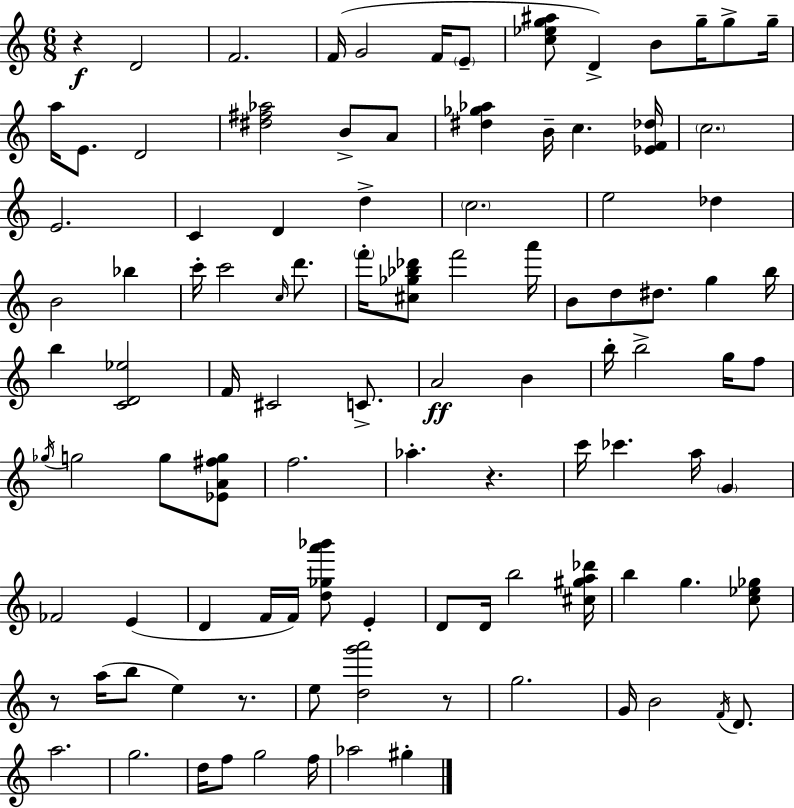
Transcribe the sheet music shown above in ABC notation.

X:1
T:
M:6/8
L:1/8
K:Am
!f!z2 D4 | F6 | (F/2 G4 F/2 !tenuto!E | [c_eg^a] !accent!D2) B !tenuto!g/2 !accent!g !tenuto!g/2 |
a/2 E3/2 D4 | [^d^f_a]4 !accent!B =A | [^d_g_a]2 !tenuto!B/2 c3 [_EF_d]/2 | c6 |
E6 | C2 D2 !accent!d2 | c6 | e4 _d2 |
B4 _b2 | .c'/2 c'4 {c/2} d'3/2 | .f'/2 [^c_g_b_d'] f'4 a'/2 | B d ^d3/2 g2 b/2 |
b2 [CD_e]4 | F/2 ^C4 !accent!=C3/2 | !ff!A4 B2 | .b/2 !accent!b4 g/2 f |
{/_g/2} =g4 =g [_EA^f=g] | f6 | ._a3 z3 | c'/2 _c'3 a/2 G2 |
_F4 (E2 | D2 F/2 F/2) [d_ga'_b'] .E2 | D D/2 b4 [^c^ga_d']/2 | b2 g3 [c_e_g] |
z (a/2 b e2) z3/2 | e [dg'a']4 z | g6 | G/2 B4 {/F/2} D3/2 |
a6 | g6 | d/2 f g4 f/2 | _a4 .^g2 |]